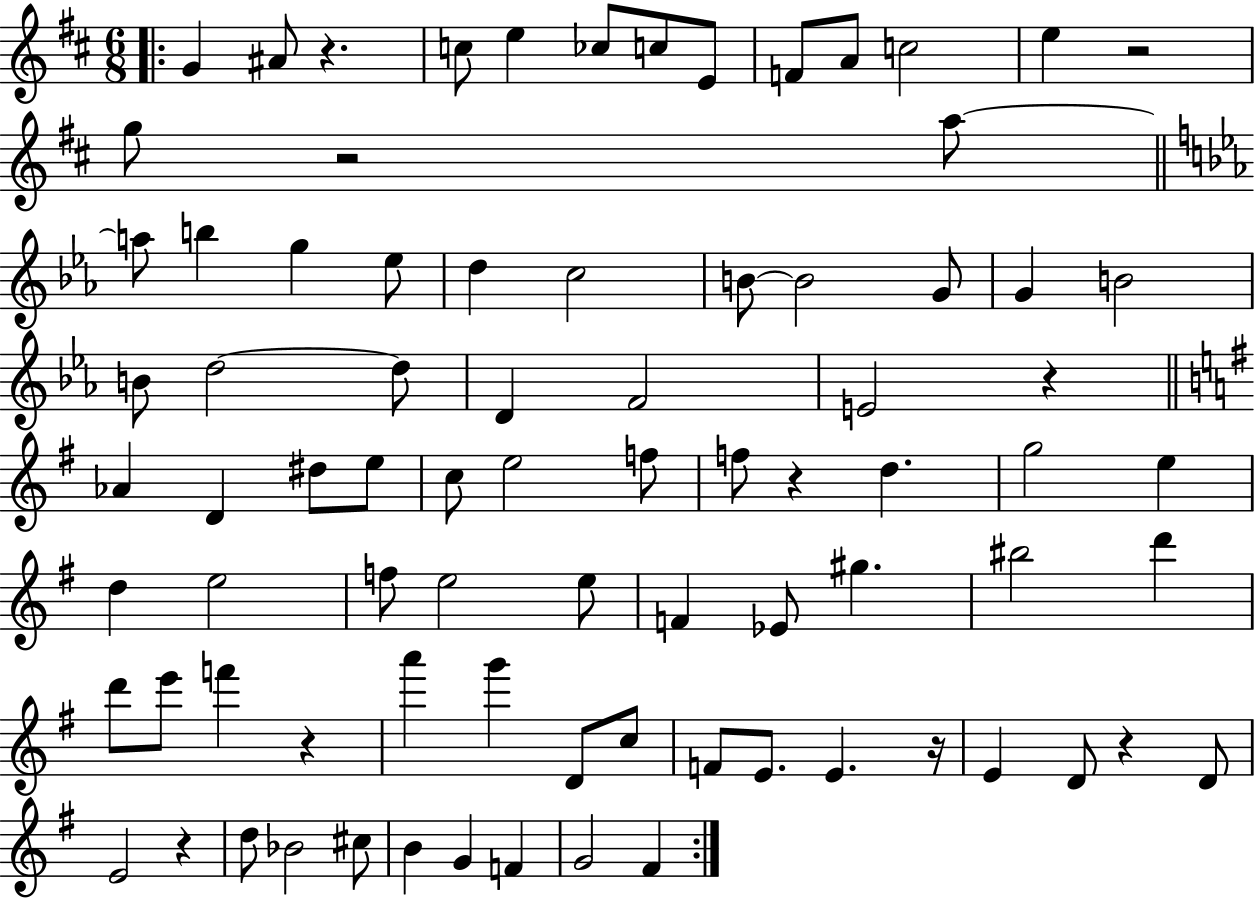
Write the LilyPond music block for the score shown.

{
  \clef treble
  \numericTimeSignature
  \time 6/8
  \key d \major
  \repeat volta 2 { \bar ".|:" g'4 ais'8 r4. | c''8 e''4 ces''8 c''8 e'8 | f'8 a'8 c''2 | e''4 r2 | \break g''8 r2 a''8~ | \bar "||" \break \key c \minor a''8 b''4 g''4 ees''8 | d''4 c''2 | b'8~ b'2 g'8 | g'4 b'2 | \break b'8 d''2~ d''8 | d'4 f'2 | e'2 r4 | \bar "||" \break \key g \major aes'4 d'4 dis''8 e''8 | c''8 e''2 f''8 | f''8 r4 d''4. | g''2 e''4 | \break d''4 e''2 | f''8 e''2 e''8 | f'4 ees'8 gis''4. | bis''2 d'''4 | \break d'''8 e'''8 f'''4 r4 | a'''4 g'''4 d'8 c''8 | f'8 e'8. e'4. r16 | e'4 d'8 r4 d'8 | \break e'2 r4 | d''8 bes'2 cis''8 | b'4 g'4 f'4 | g'2 fis'4 | \break }
}